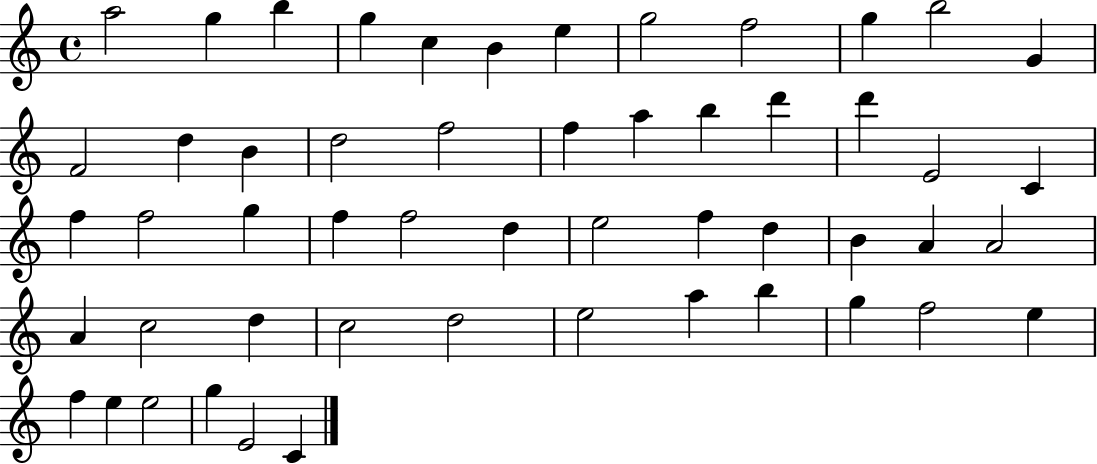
A5/h G5/q B5/q G5/q C5/q B4/q E5/q G5/h F5/h G5/q B5/h G4/q F4/h D5/q B4/q D5/h F5/h F5/q A5/q B5/q D6/q D6/q E4/h C4/q F5/q F5/h G5/q F5/q F5/h D5/q E5/h F5/q D5/q B4/q A4/q A4/h A4/q C5/h D5/q C5/h D5/h E5/h A5/q B5/q G5/q F5/h E5/q F5/q E5/q E5/h G5/q E4/h C4/q